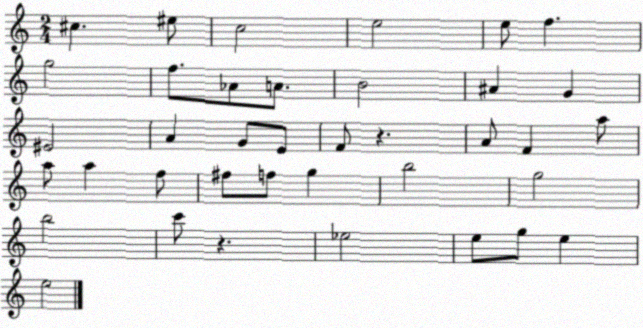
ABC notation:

X:1
T:
M:2/4
L:1/8
K:C
^c3 ^e | c4 | e4 | e f3 |
g4 | f3/2 _A =A3/2 | B4 | ^A2 G2 |
^E4 | A2 G E | F z3 | A F2 a |
a a2 f | ^f =f g2 | b4 | g4 |
b4 | c' z3 | _e4 | e g e2 |
e4 |]